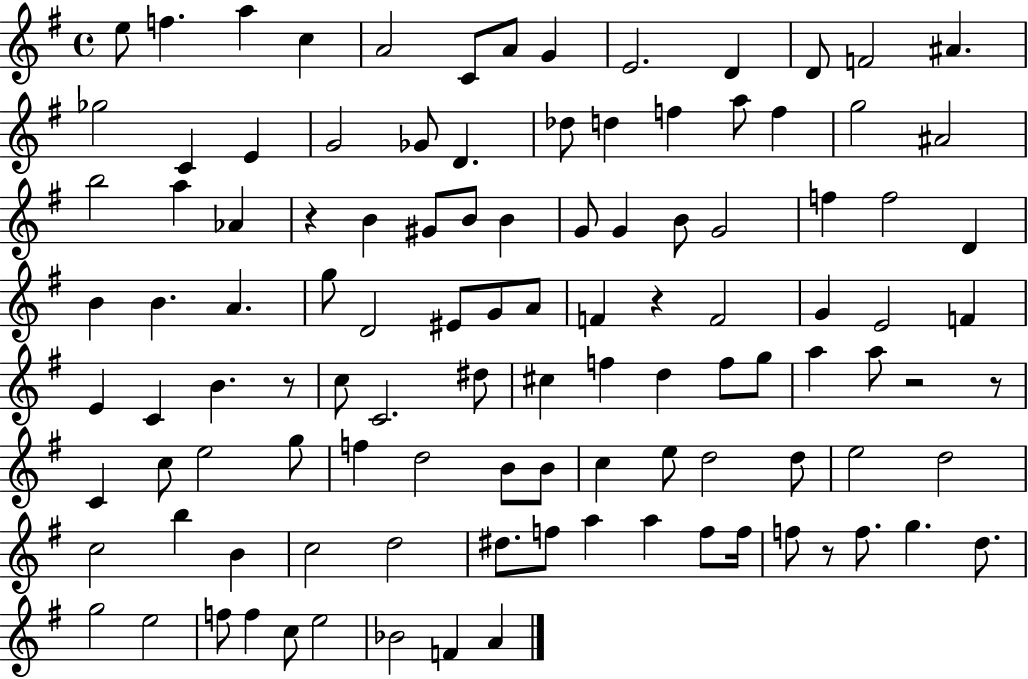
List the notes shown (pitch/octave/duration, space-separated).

E5/e F5/q. A5/q C5/q A4/h C4/e A4/e G4/q E4/h. D4/q D4/e F4/h A#4/q. Gb5/h C4/q E4/q G4/h Gb4/e D4/q. Db5/e D5/q F5/q A5/e F5/q G5/h A#4/h B5/h A5/q Ab4/q R/q B4/q G#4/e B4/e B4/q G4/e G4/q B4/e G4/h F5/q F5/h D4/q B4/q B4/q. A4/q. G5/e D4/h E#4/e G4/e A4/e F4/q R/q F4/h G4/q E4/h F4/q E4/q C4/q B4/q. R/e C5/e C4/h. D#5/e C#5/q F5/q D5/q F5/e G5/e A5/q A5/e R/h R/e C4/q C5/e E5/h G5/e F5/q D5/h B4/e B4/e C5/q E5/e D5/h D5/e E5/h D5/h C5/h B5/q B4/q C5/h D5/h D#5/e. F5/e A5/q A5/q F5/e F5/s F5/e R/e F5/e. G5/q. D5/e. G5/h E5/h F5/e F5/q C5/e E5/h Bb4/h F4/q A4/q